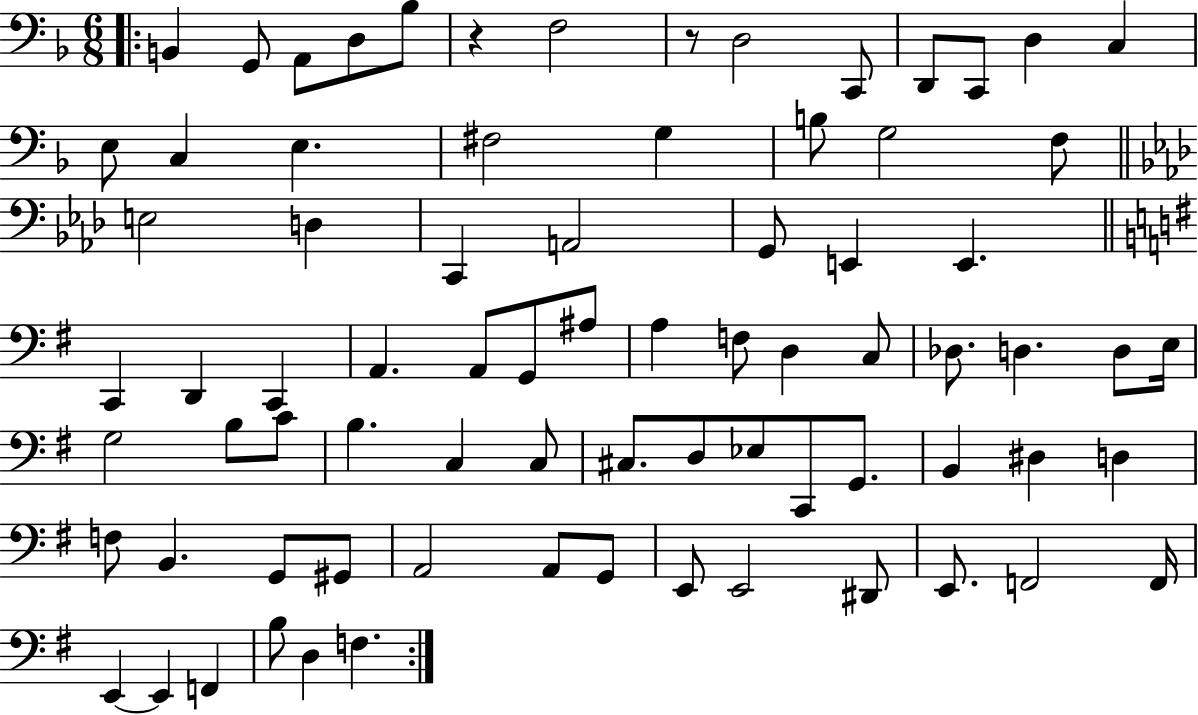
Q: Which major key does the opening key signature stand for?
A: F major